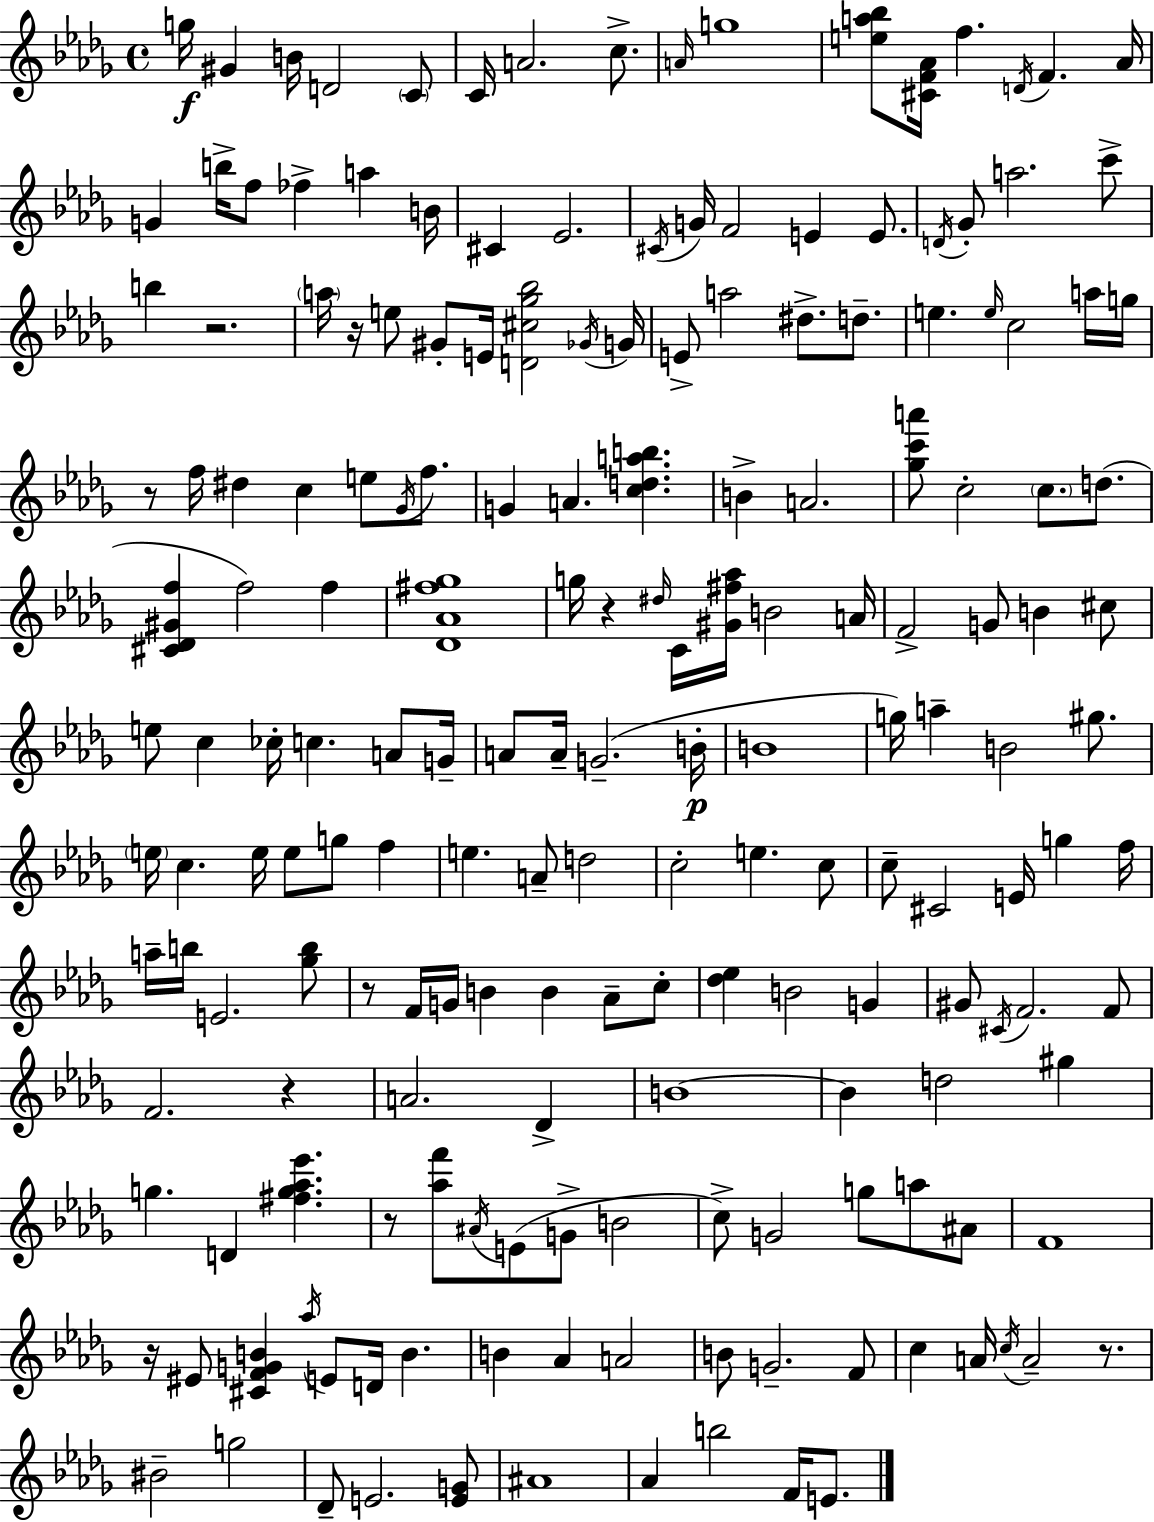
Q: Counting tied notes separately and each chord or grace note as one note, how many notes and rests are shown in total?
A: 184